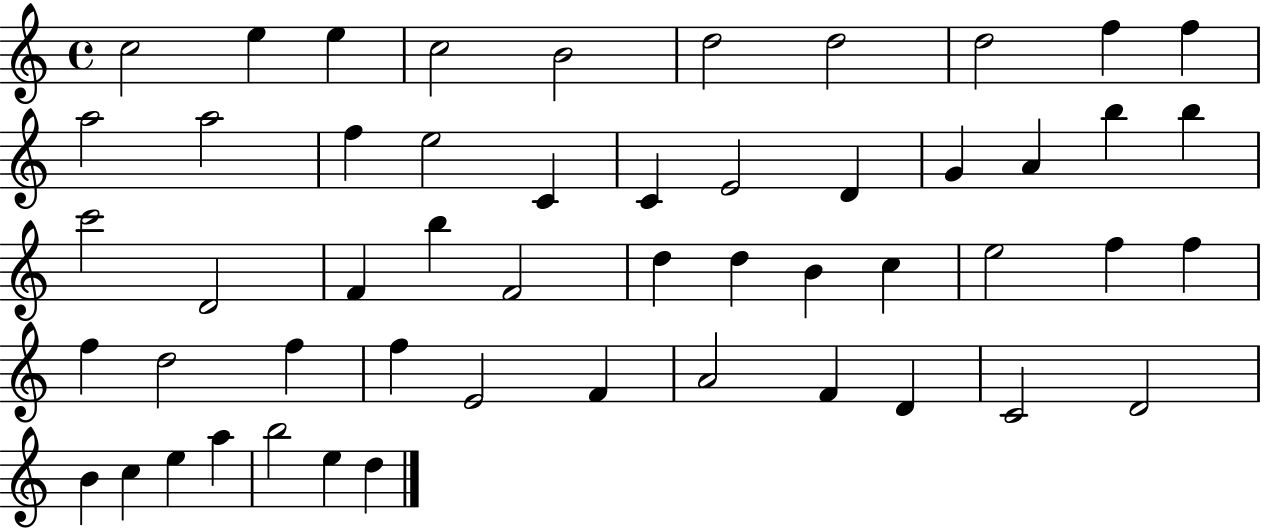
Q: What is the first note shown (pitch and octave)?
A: C5